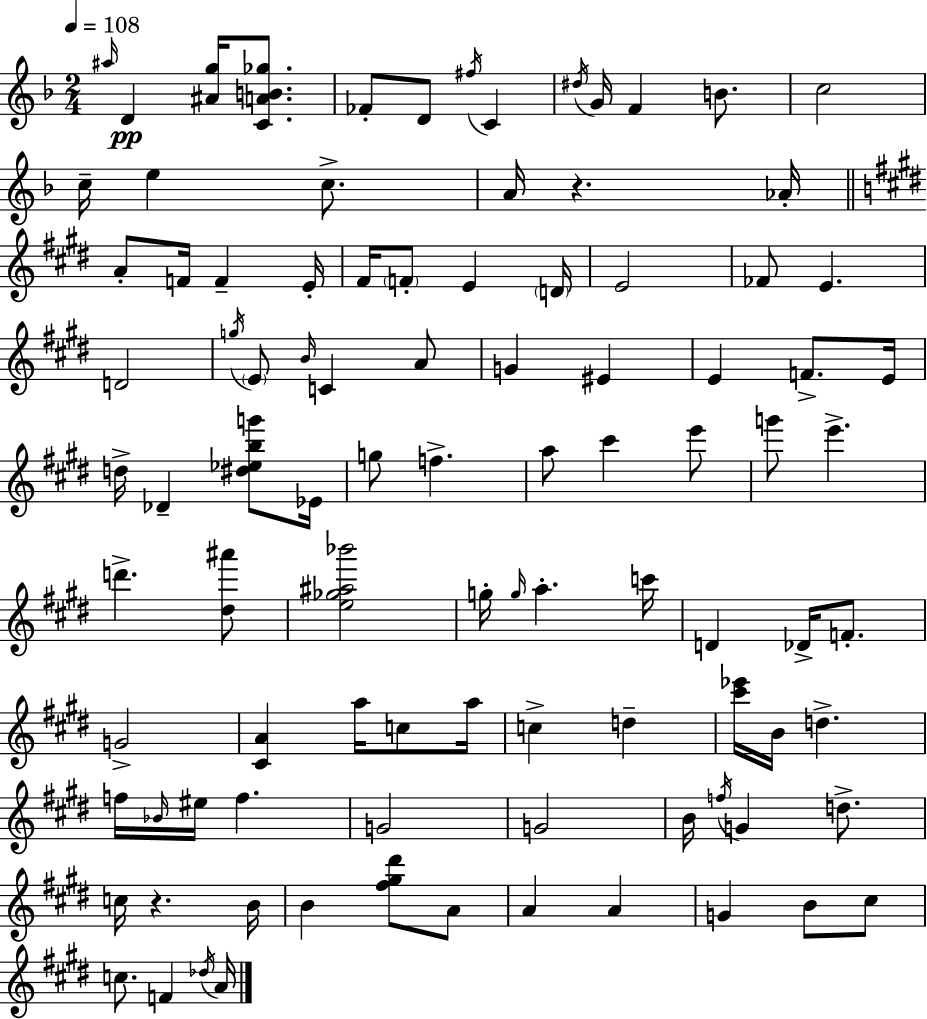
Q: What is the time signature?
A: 2/4